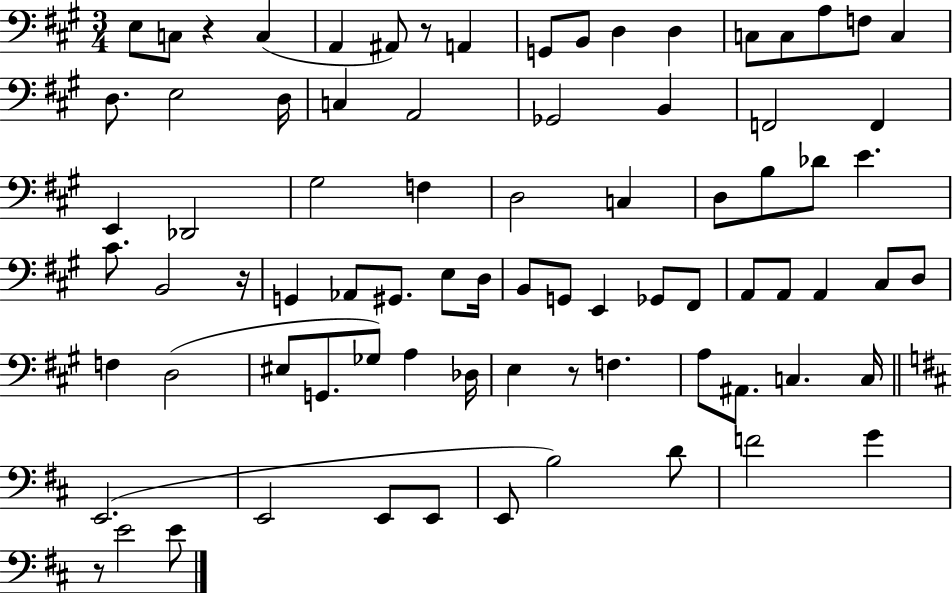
E3/e C3/e R/q C3/q A2/q A#2/e R/e A2/q G2/e B2/e D3/q D3/q C3/e C3/e A3/e F3/e C3/q D3/e. E3/h D3/s C3/q A2/h Gb2/h B2/q F2/h F2/q E2/q Db2/h G#3/h F3/q D3/h C3/q D3/e B3/e Db4/e E4/q. C#4/e. B2/h R/s G2/q Ab2/e G#2/e. E3/e D3/s B2/e G2/e E2/q Gb2/e F#2/e A2/e A2/e A2/q C#3/e D3/e F3/q D3/h E#3/e G2/e. Gb3/e A3/q Db3/s E3/q R/e F3/q. A3/e A#2/e. C3/q. C3/s E2/h. E2/h E2/e E2/e E2/e B3/h D4/e F4/h G4/q R/e E4/h E4/e